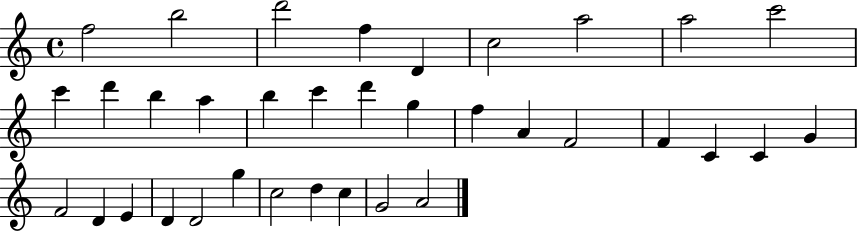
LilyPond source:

{
  \clef treble
  \time 4/4
  \defaultTimeSignature
  \key c \major
  f''2 b''2 | d'''2 f''4 d'4 | c''2 a''2 | a''2 c'''2 | \break c'''4 d'''4 b''4 a''4 | b''4 c'''4 d'''4 g''4 | f''4 a'4 f'2 | f'4 c'4 c'4 g'4 | \break f'2 d'4 e'4 | d'4 d'2 g''4 | c''2 d''4 c''4 | g'2 a'2 | \break \bar "|."
}